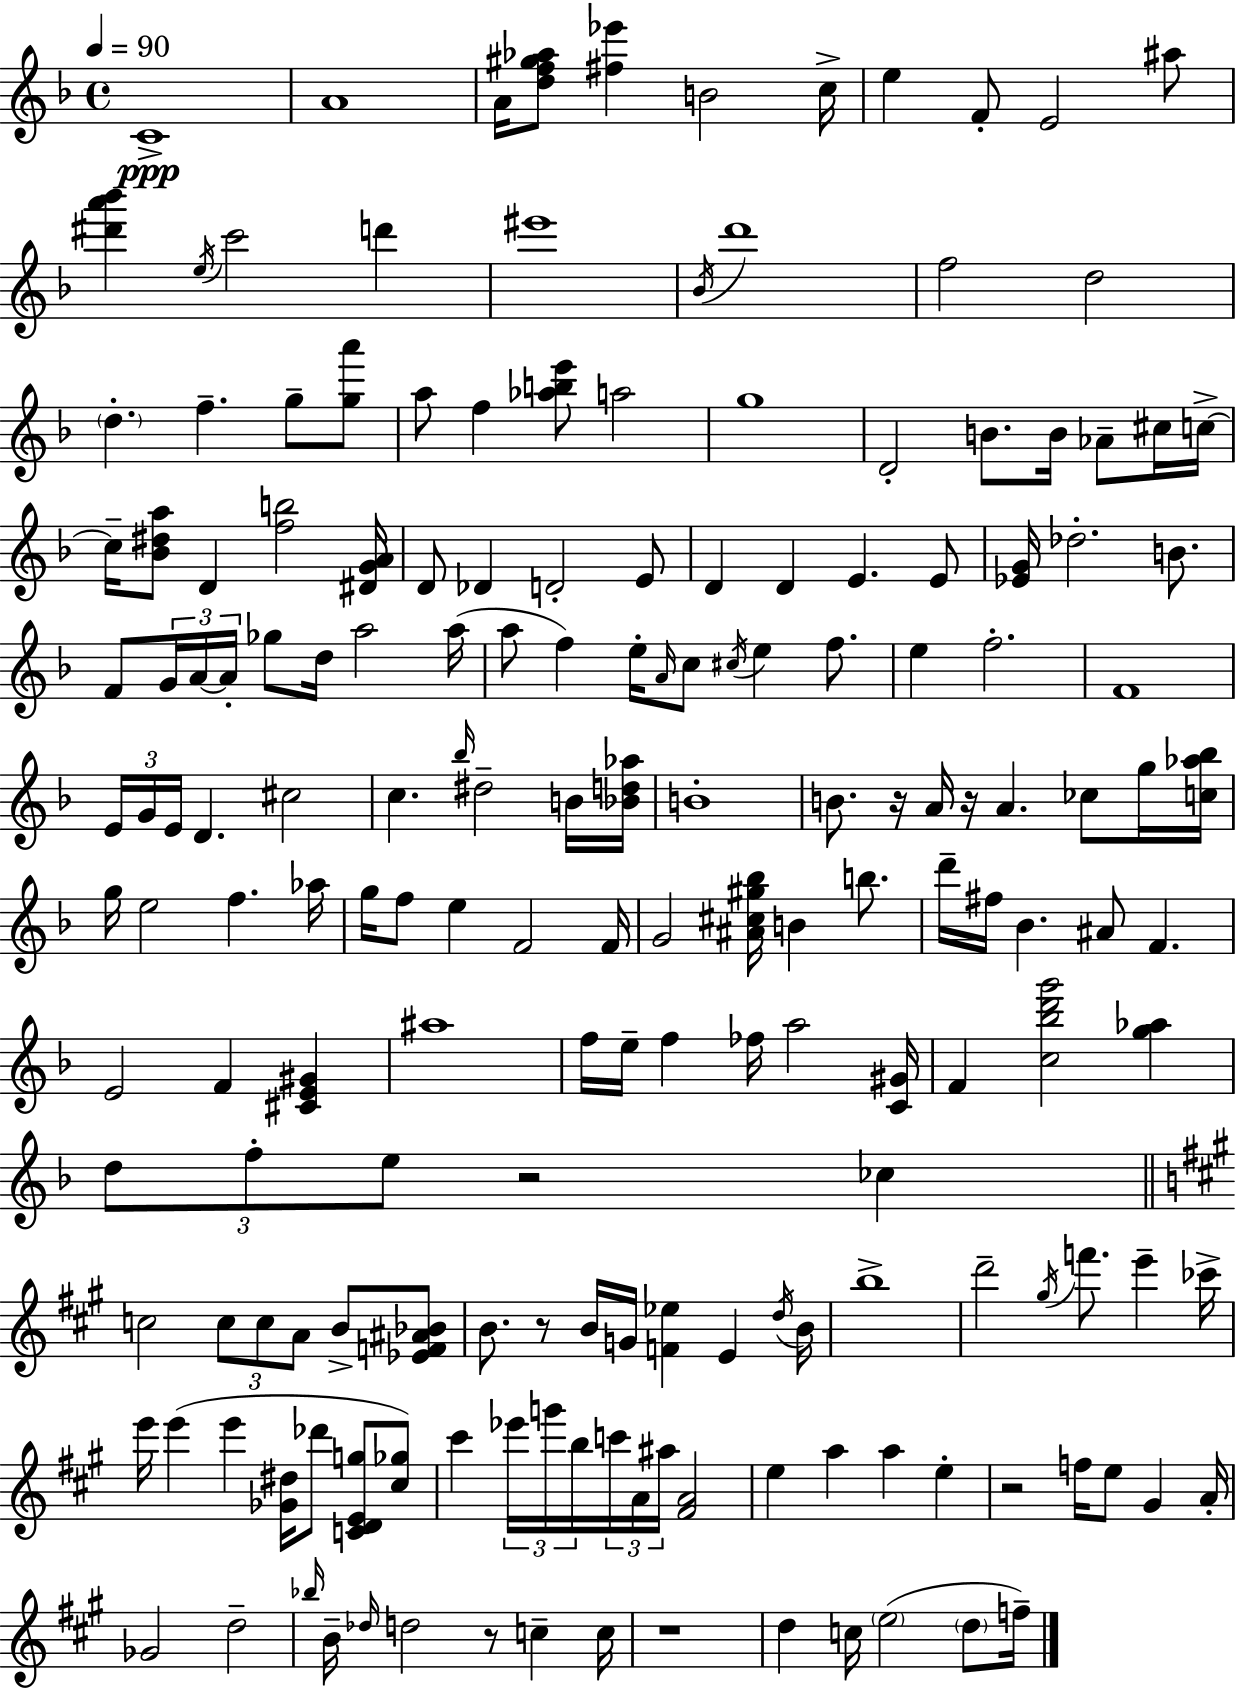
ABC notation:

X:1
T:
M:C
L:1/8
Q:1/4=90
K:F
!ppp!!accent!C8 | A8 | A/2 [df^g_a] [^f_e']2 =B4 !accent!c/2 | e2 .F E4 ^a |
[^d'a'b']2 {/e/2} c'4 =d'2 | ^e'8 | {/B/2} d'8 | f4 d4 |
.d3 !tenuto!f3 !tenuto!g [ga'] | a f2 [_a=be'] =a4 | g8 | .D4 =B3/2 =B/2 !tenuto!_A ^c/2 !accent!=c/2- |
!tenuto!c/2 [B^da] =D2 [f=b]4 [^DGA]/2 | D _D2 .=D4 E | D2 D2 E3 E | [_EG]/2 ._d6 =B3/2 |
F (3G/2 A/2- .A/2 _g d/2 a4 (a/2 | a f2) .e/2 {A/2} c {/^c/2} e2 f3/2 | e2 .f6 | F8 |
(3E/2 G/2 E/2 D3 ^c4 | c3 {b/2} !tenuto!^d4 =B/2 [_B=d_a]/2 | .=B8 | =B3/2 z/2 A/2 z/2 A3 _c g/2 [=c_a_b]/2 |
g/2 e4 f3 _a/2 | g/2 f e2 F4 F/2 | G4 [^A^c^gb]/2 =B2 =b3/2 | !tenuto!d'/2 ^f/2 B3 ^A =F3 |
E4 F2 [^CE^G]2 | ^a8 | f/2 !tenuto!e/2 f2 _f/2 a4 [C^G]/2 | F2 [cbd'g']4 [g_a]2 |
(3d .f e z4 _c2 ||
K:A
=c4 (3=c =c A !accent!B [_E=F^A_B] | B3/2 z B/2 =G/2 [=F_e]2 =E2 {/d/2} B/2 | !accent!b8 | !tenuto!d'4 {/g/2} =f'3/2 !tenuto!e'2 !accent!_c'/2 |
e'/2 (e'2 e'2 [_G^d]/2 _d' [=C=DE=g] [^c_g]) | c'2 (3_e'/2 =g'/2 b/2 (3=c'/2 A/2 ^a/2 [F=A]4 | e2 a2 a2 .e2 | z4 =f/2 e G2 .A/2 |
_G4 !tenuto!d4 | {_b/2} !tenuto!=B/2 {_d/2} =d4 z !tenuto!=c2 =c/2 | z8 | d2 =c/2 (e4 d !tenuto!=f/2) |]